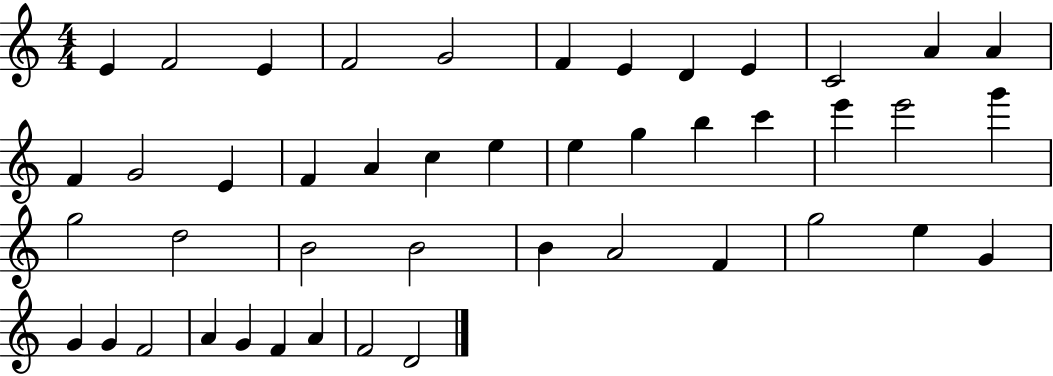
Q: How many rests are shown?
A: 0